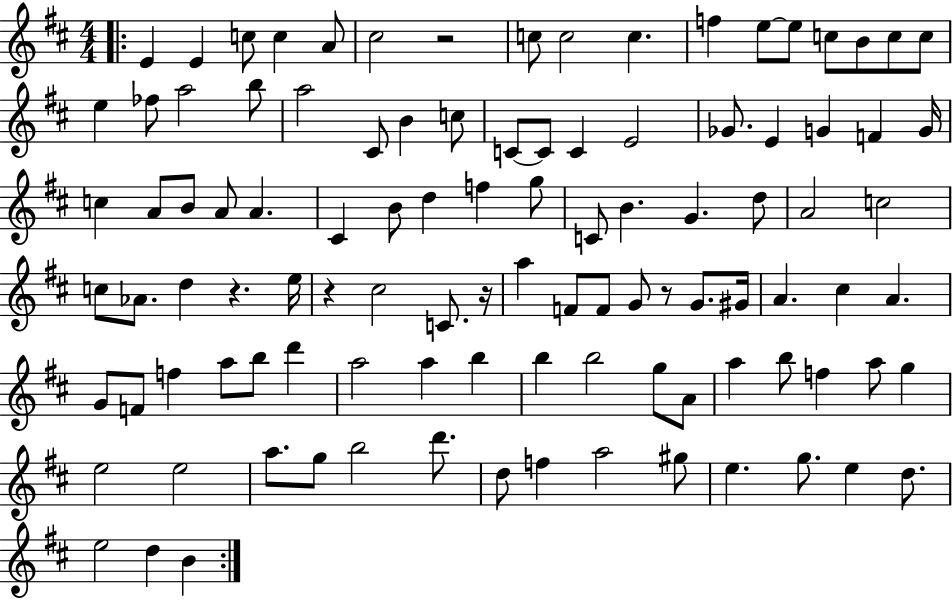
E4/q E4/q C5/e C5/q A4/e C#5/h R/h C5/e C5/h C5/q. F5/q E5/e E5/e C5/e B4/e C5/e C5/e E5/q Fb5/e A5/h B5/e A5/h C#4/e B4/q C5/e C4/e C4/e C4/q E4/h Gb4/e. E4/q G4/q F4/q G4/s C5/q A4/e B4/e A4/e A4/q. C#4/q B4/e D5/q F5/q G5/e C4/e B4/q. G4/q. D5/e A4/h C5/h C5/e Ab4/e. D5/q R/q. E5/s R/q C#5/h C4/e. R/s A5/q F4/e F4/e G4/e R/e G4/e. G#4/s A4/q. C#5/q A4/q. G4/e F4/e F5/q A5/e B5/e D6/q A5/h A5/q B5/q B5/q B5/h G5/e A4/e A5/q B5/e F5/q A5/e G5/q E5/h E5/h A5/e. G5/e B5/h D6/e. D5/e F5/q A5/h G#5/e E5/q. G5/e. E5/q D5/e. E5/h D5/q B4/q